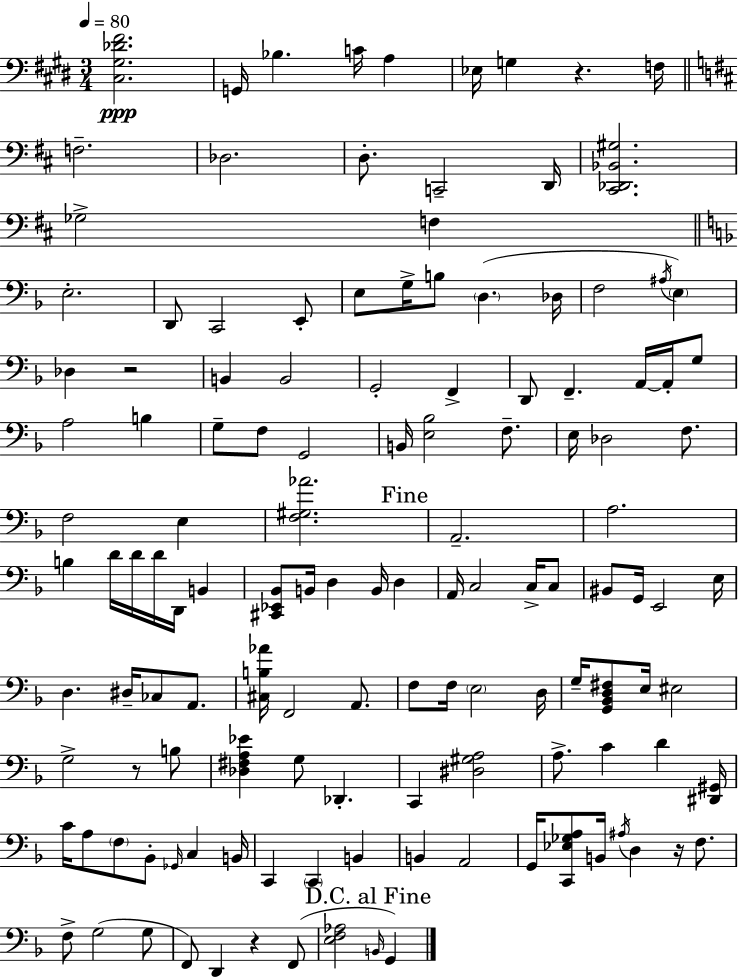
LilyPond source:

{
  \clef bass
  \numericTimeSignature
  \time 3/4
  \key e \major
  \tempo 4 = 80
  <cis gis des' fis'>2.\ppp | g,16 bes4. c'16 a4 | ees16 g4 r4. f16 | \bar "||" \break \key b \minor f2.-- | des2. | d8.-. c,2-- d,16 | <cis, des, bes, gis>2. | \break ges2-> f4 | \bar "||" \break \key f \major e2.-. | d,8 c,2 e,8-. | e8 g16-> b8 \parenthesize d4.( des16 | f2 \acciaccatura { ais16 } \parenthesize e4) | \break des4 r2 | b,4 b,2 | g,2-. f,4-> | d,8 f,4.-- a,16~ a,16-. g8 | \break a2 b4 | g8-- f8 g,2 | b,16 <e bes>2 f8.-- | e16 des2 f8. | \break f2 e4 | <f gis aes'>2. | \once \override Score.RehearsalMark.break-visibility = #begin-of-line-invisible \once \override Score.RehearsalMark.self-alignment-X = #RIGHT \mark "Fine" a,2.-- | a2. | \break b4 d'16 d'16 d'16 d,16 b,4 | <cis, ees, bes,>8 b,16 d4 b,16 d4 | a,16 c2 c16-> c8 | bis,8 g,16 e,2 e16 | \break d4. dis16-- ces8 a,8. | <cis b aes'>16 f,2 a,8. | f8 f16 \parenthesize e2 d16 | g16-- <g, bes, d fis>8 e16 eis2 | \break g2-> r8 b8 | <des fis a ees'>4 g8 des,4.-. | c,4 <dis gis a>2 | a8.-> c'4 d'4 <dis, gis,>16 | \break c'16 a8 \parenthesize f8 bes,8-. \grace { ges,16 } c4 b,16 | c,4 \parenthesize c,4 b,4 | b,4 a,2 | g,16 <c, ees ges a>8 b,16 \acciaccatura { ais16 } d4 r16 f8. | \break f8-> g2( g8 | f,8) d,4 r4 f,8( | <e f aes>2 \grace { b,16 } g,4) | \once \override Score.RehearsalMark.break-visibility = #begin-of-line-invisible \once \override Score.RehearsalMark.self-alignment-X = #RIGHT \mark "D.C. al Fine" \bar "|."
}